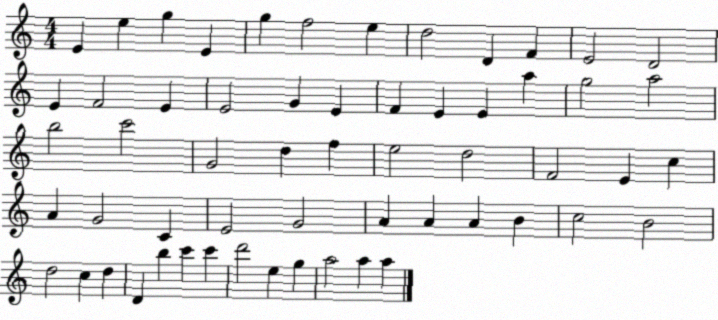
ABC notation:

X:1
T:
M:4/4
L:1/8
K:C
E2 e2 g2 E2 | g2 f4 e2 | d4 D2 F2 | E4 D4 |
E2 F4 E2 | E4 G2 E2 | F2 E2 E2 a2 | g4 a4 |
b4 c'4 | G4 d2 f2 | e4 d4 | F4 E2 c2 |
A2 G4 C2 | E4 G4 | A2 A2 A2 B2 | c4 B4 |
d4 c2 d2 | D2 b2 c'2 c'2 | d'4 e2 g2 | a4 a2 a2 |]